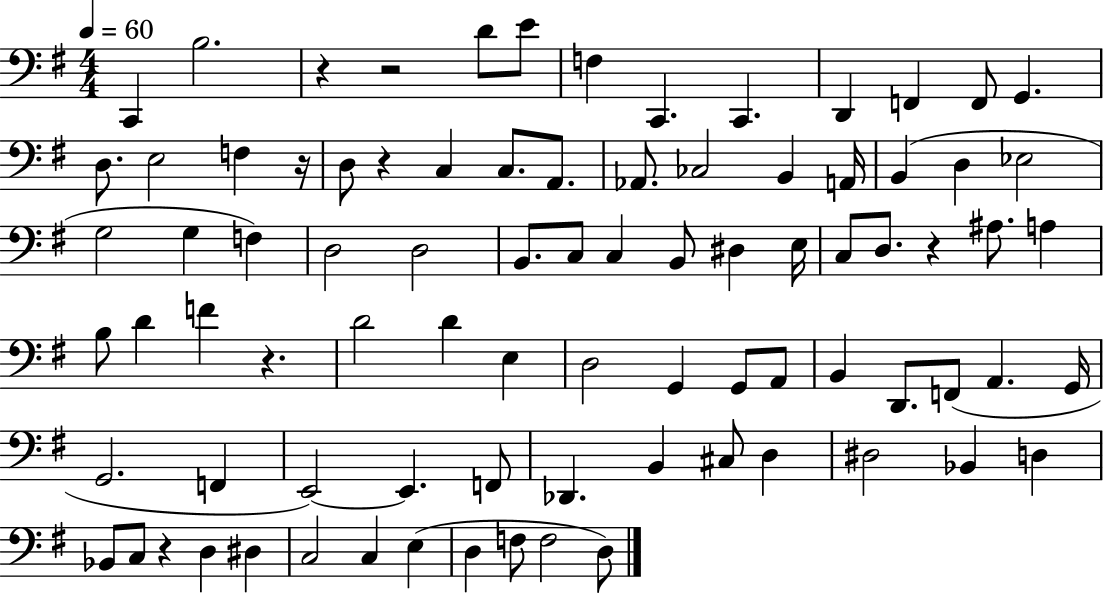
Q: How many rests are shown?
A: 7